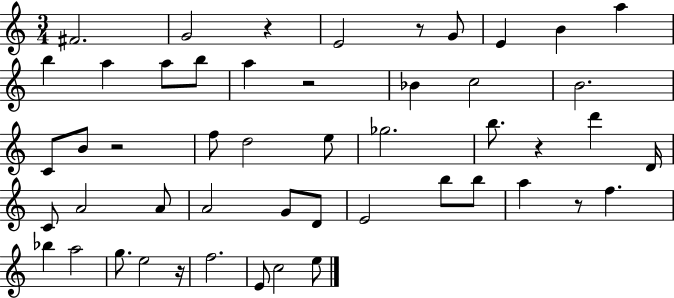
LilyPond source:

{
  \clef treble
  \numericTimeSignature
  \time 3/4
  \key c \major
  fis'2. | g'2 r4 | e'2 r8 g'8 | e'4 b'4 a''4 | \break b''4 a''4 a''8 b''8 | a''4 r2 | bes'4 c''2 | b'2. | \break c'8 b'8 r2 | f''8 d''2 e''8 | ges''2. | b''8. r4 d'''4 d'16 | \break c'8 a'2 a'8 | a'2 g'8 d'8 | e'2 b''8 b''8 | a''4 r8 f''4. | \break bes''4 a''2 | g''8. e''2 r16 | f''2. | e'8 c''2 e''8 | \break \bar "|."
}